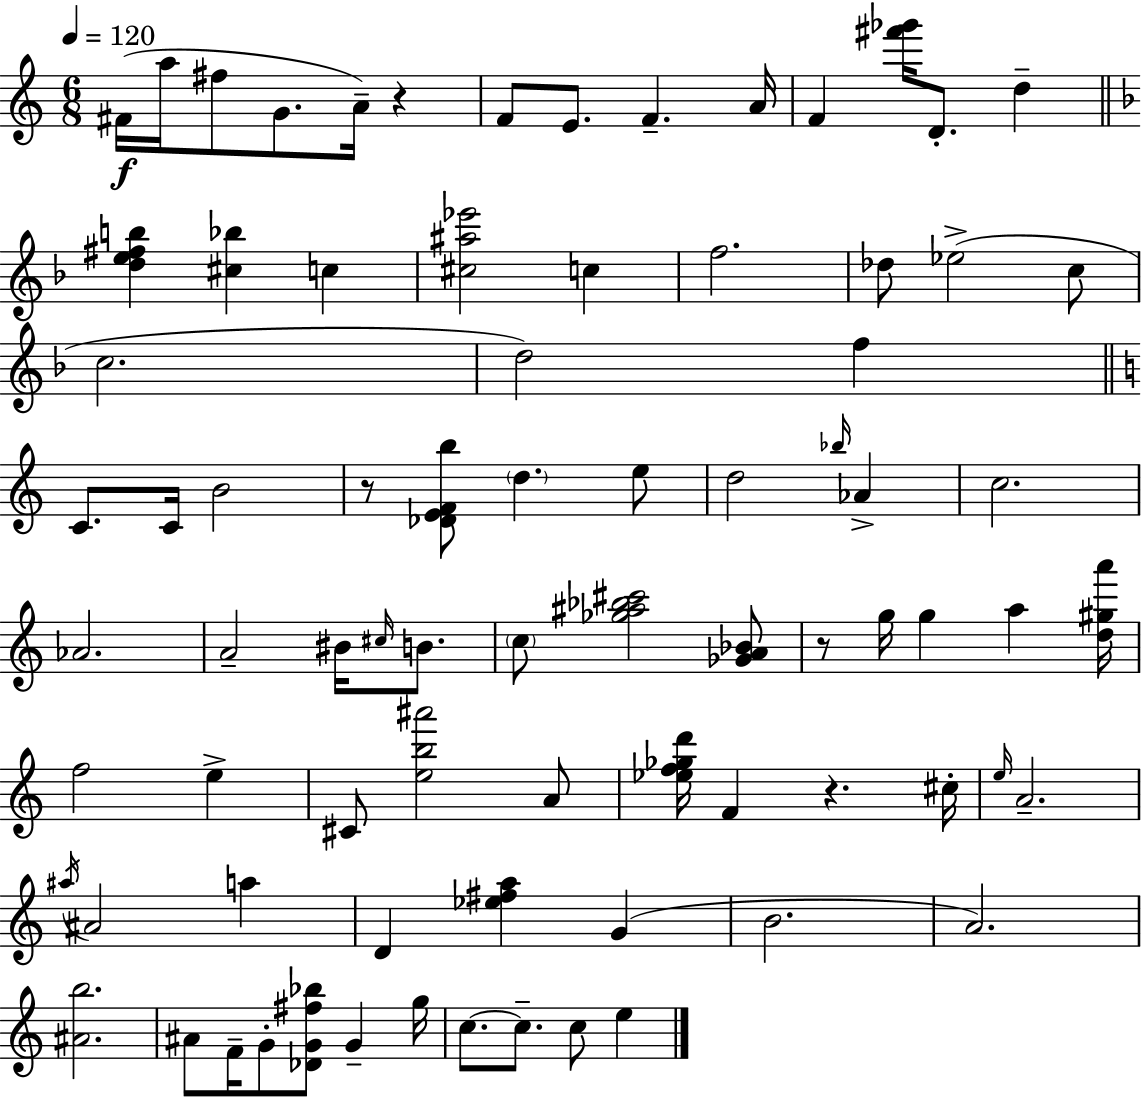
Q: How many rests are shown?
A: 4